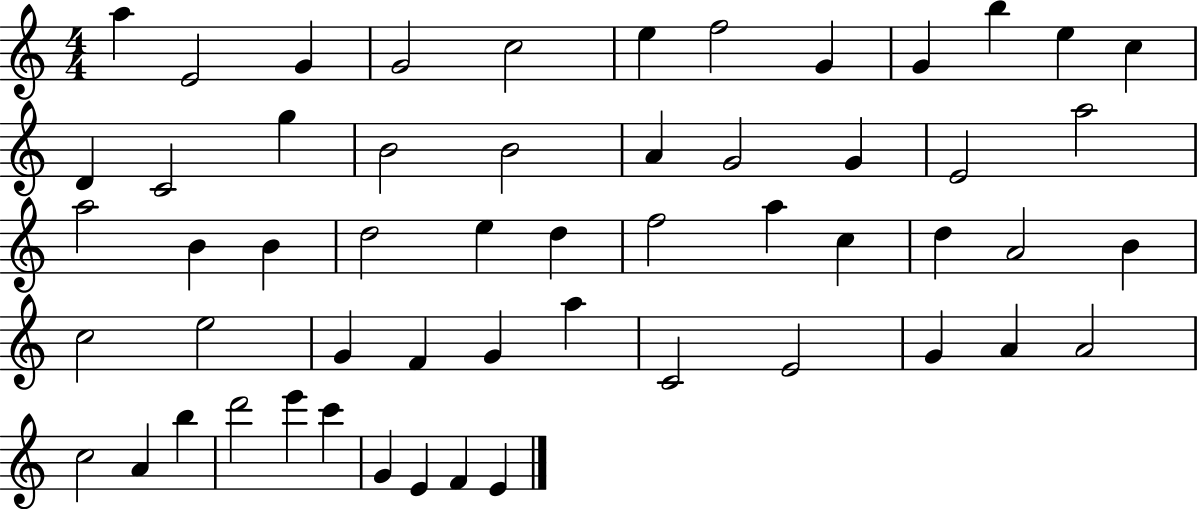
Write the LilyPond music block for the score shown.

{
  \clef treble
  \numericTimeSignature
  \time 4/4
  \key c \major
  a''4 e'2 g'4 | g'2 c''2 | e''4 f''2 g'4 | g'4 b''4 e''4 c''4 | \break d'4 c'2 g''4 | b'2 b'2 | a'4 g'2 g'4 | e'2 a''2 | \break a''2 b'4 b'4 | d''2 e''4 d''4 | f''2 a''4 c''4 | d''4 a'2 b'4 | \break c''2 e''2 | g'4 f'4 g'4 a''4 | c'2 e'2 | g'4 a'4 a'2 | \break c''2 a'4 b''4 | d'''2 e'''4 c'''4 | g'4 e'4 f'4 e'4 | \bar "|."
}